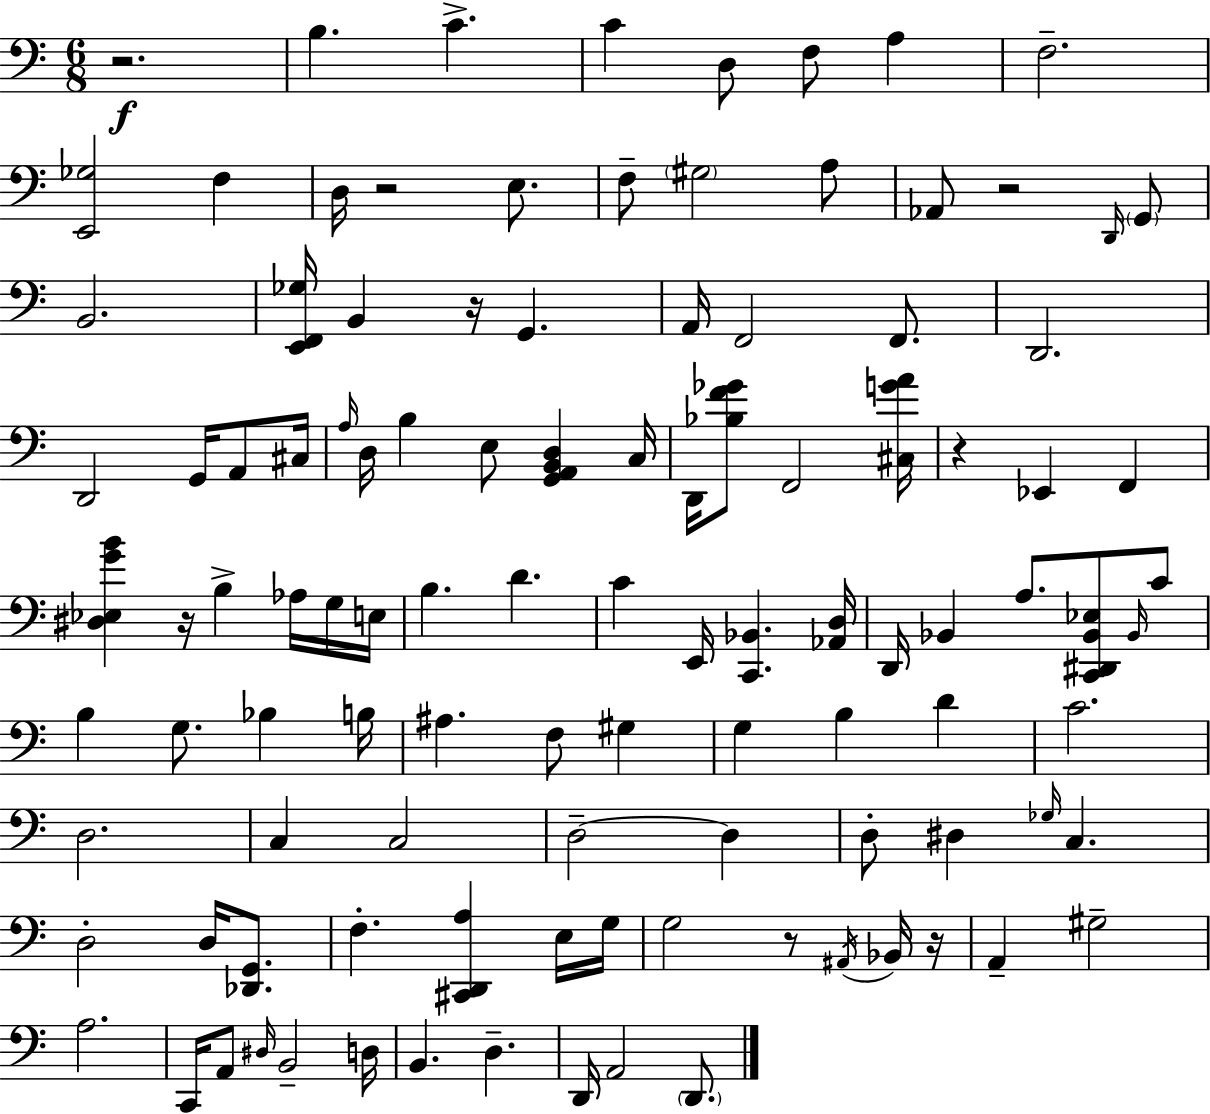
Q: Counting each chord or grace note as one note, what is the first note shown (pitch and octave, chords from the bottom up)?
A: B3